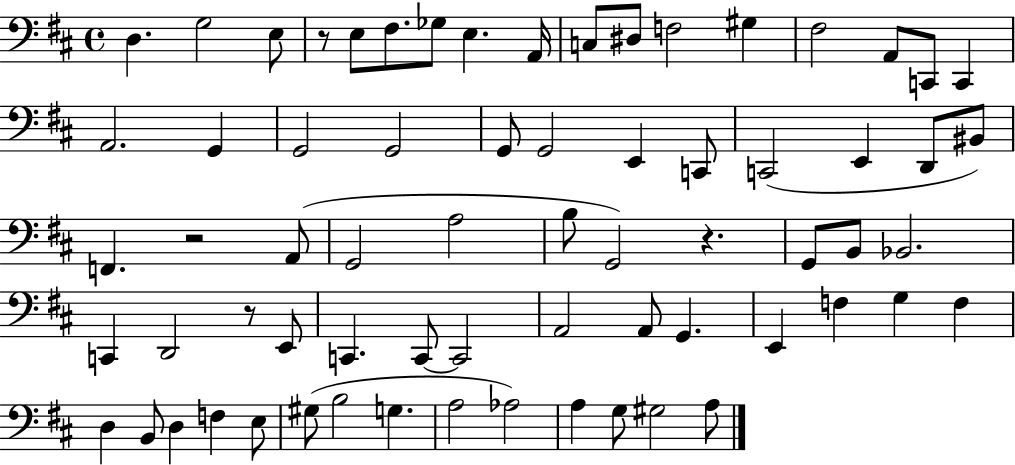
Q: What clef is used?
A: bass